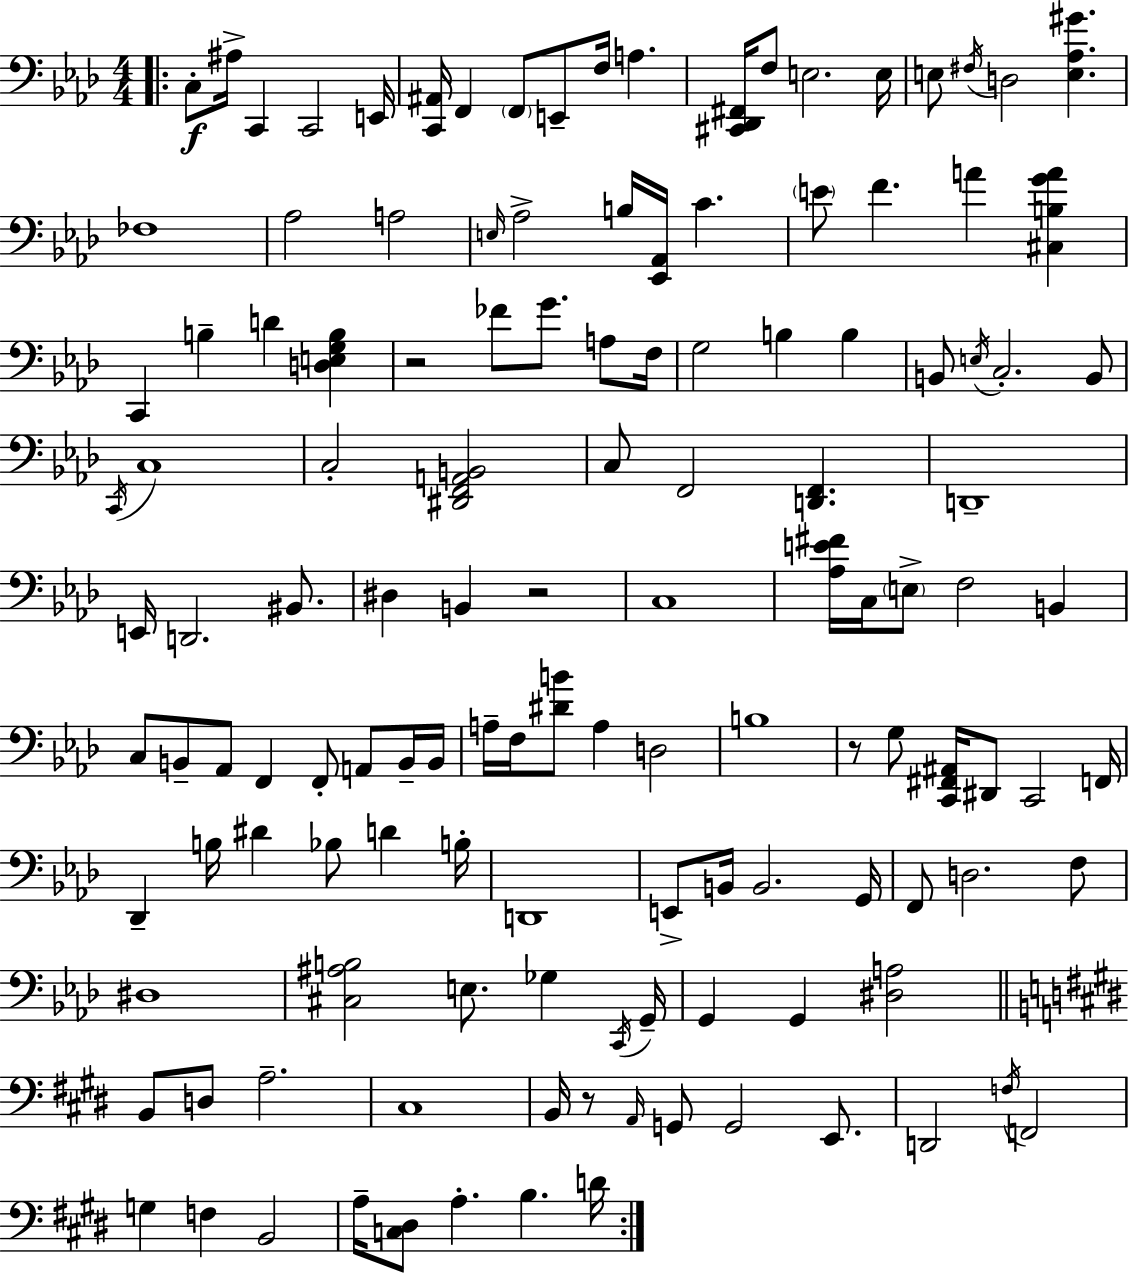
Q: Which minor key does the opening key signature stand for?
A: F minor